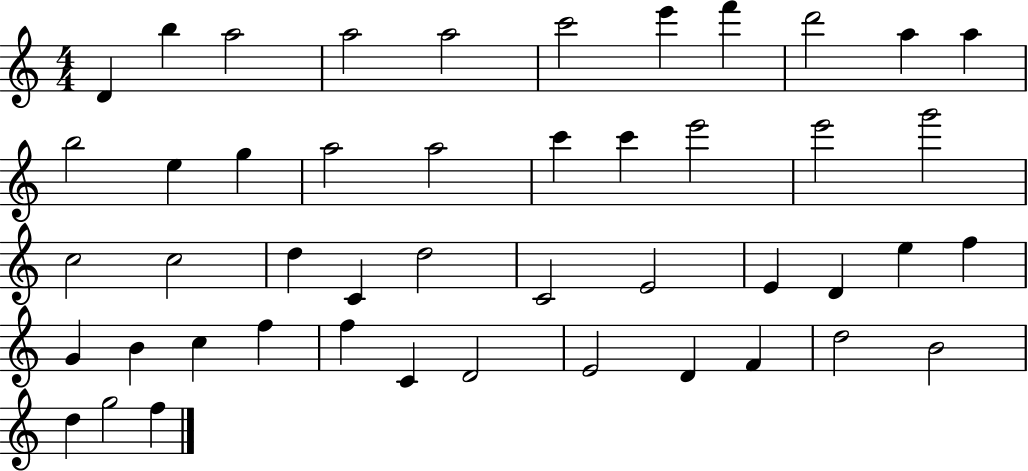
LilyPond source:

{
  \clef treble
  \numericTimeSignature
  \time 4/4
  \key c \major
  d'4 b''4 a''2 | a''2 a''2 | c'''2 e'''4 f'''4 | d'''2 a''4 a''4 | \break b''2 e''4 g''4 | a''2 a''2 | c'''4 c'''4 e'''2 | e'''2 g'''2 | \break c''2 c''2 | d''4 c'4 d''2 | c'2 e'2 | e'4 d'4 e''4 f''4 | \break g'4 b'4 c''4 f''4 | f''4 c'4 d'2 | e'2 d'4 f'4 | d''2 b'2 | \break d''4 g''2 f''4 | \bar "|."
}